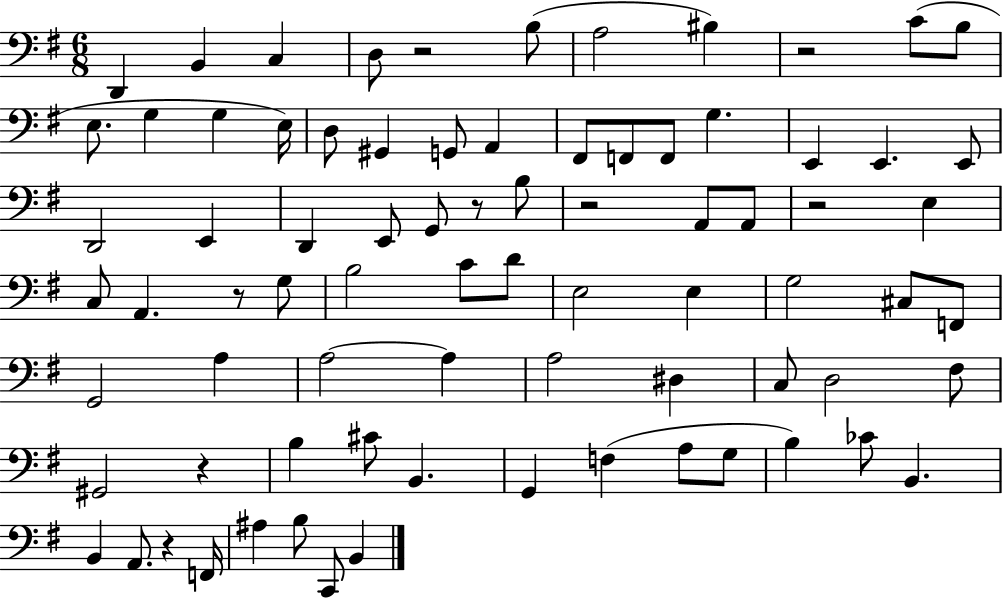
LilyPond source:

{
  \clef bass
  \numericTimeSignature
  \time 6/8
  \key g \major
  d,4 b,4 c4 | d8 r2 b8( | a2 bis4) | r2 c'8( b8 | \break e8. g4 g4 e16) | d8 gis,4 g,8 a,4 | fis,8 f,8 f,8 g4. | e,4 e,4. e,8 | \break d,2 e,4 | d,4 e,8 g,8 r8 b8 | r2 a,8 a,8 | r2 e4 | \break c8 a,4. r8 g8 | b2 c'8 d'8 | e2 e4 | g2 cis8 f,8 | \break g,2 a4 | a2~ a4 | a2 dis4 | c8 d2 fis8 | \break gis,2 r4 | b4 cis'8 b,4. | g,4 f4( a8 g8 | b4) ces'8 b,4. | \break b,4 a,8. r4 f,16 | ais4 b8 c,8 b,4 | \bar "|."
}